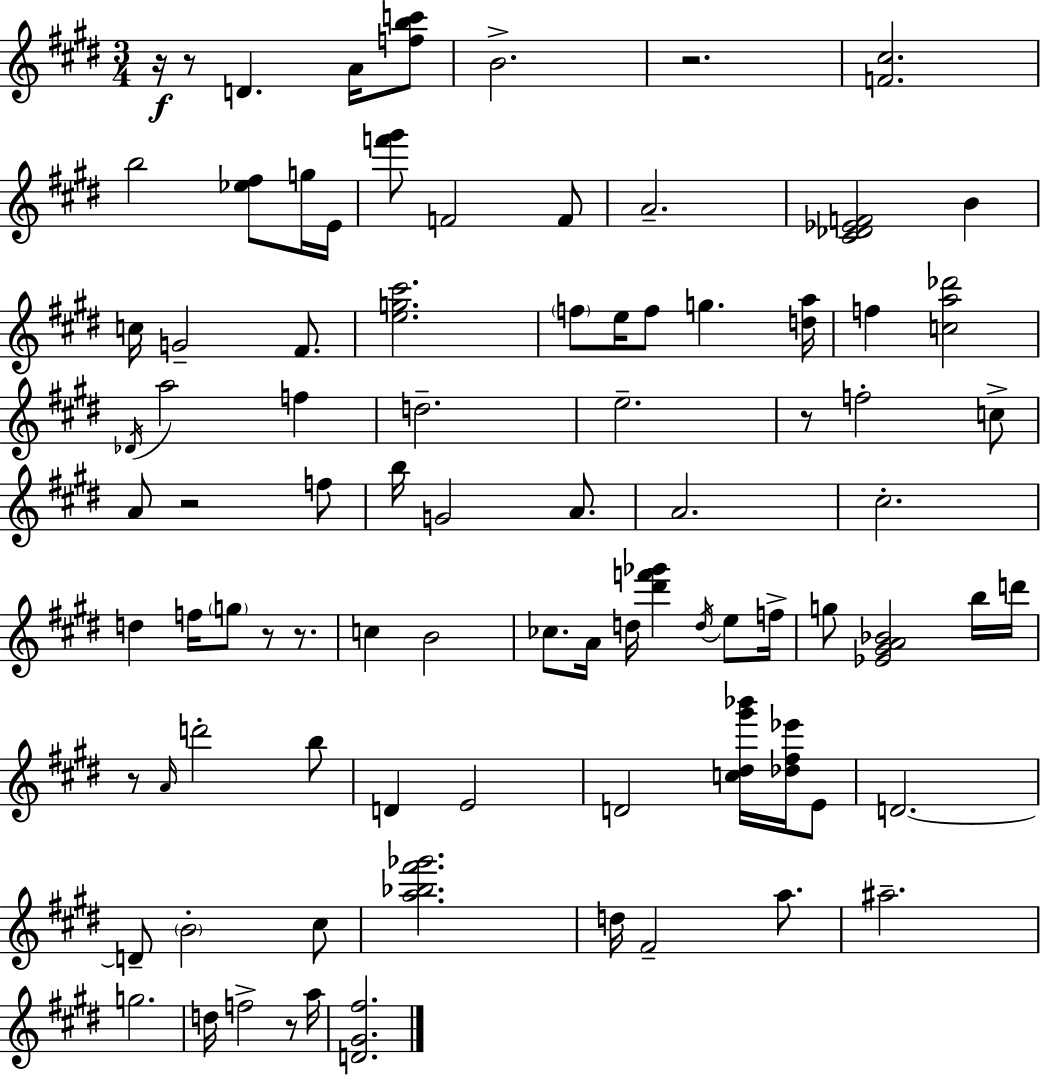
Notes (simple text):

R/s R/e D4/q. A4/s [F5,B5,C6]/e B4/h. R/h. [F4,C#5]/h. B5/h [Eb5,F#5]/e G5/s E4/s [F6,G#6]/e F4/h F4/e A4/h. [C#4,Db4,Eb4,F4]/h B4/q C5/s G4/h F#4/e. [E5,G5,C#6]/h. F5/e E5/s F5/e G5/q. [D5,A5]/s F5/q [C5,A5,Db6]/h {Db4/s} A5/h F5/q D5/h. E5/h. R/e F5/h C5/e A4/e R/h F5/e B5/s G4/h A4/e. A4/h. C#5/h. D5/q F5/s G5/e R/e R/e. C5/q B4/h Cb5/e. A4/s D5/s [D#6,F6,Gb6]/q {D5/s} E5/e F5/s G5/e [Eb4,G#4,A4,Bb4]/h B5/s D6/s R/e {A4/s} D6/h B5/e D4/q E4/h D4/h [C5,D#5,G#6,Bb6]/s [Db5,F#5,Eb6]/s E4/e D4/h. D4/e B4/h C#5/e [A5,Bb5,F#6,Gb6]/h. D5/s F#4/h A5/e. A#5/h. G5/h. D5/s F5/h R/e A5/s [D4,G#4,F#5]/h.